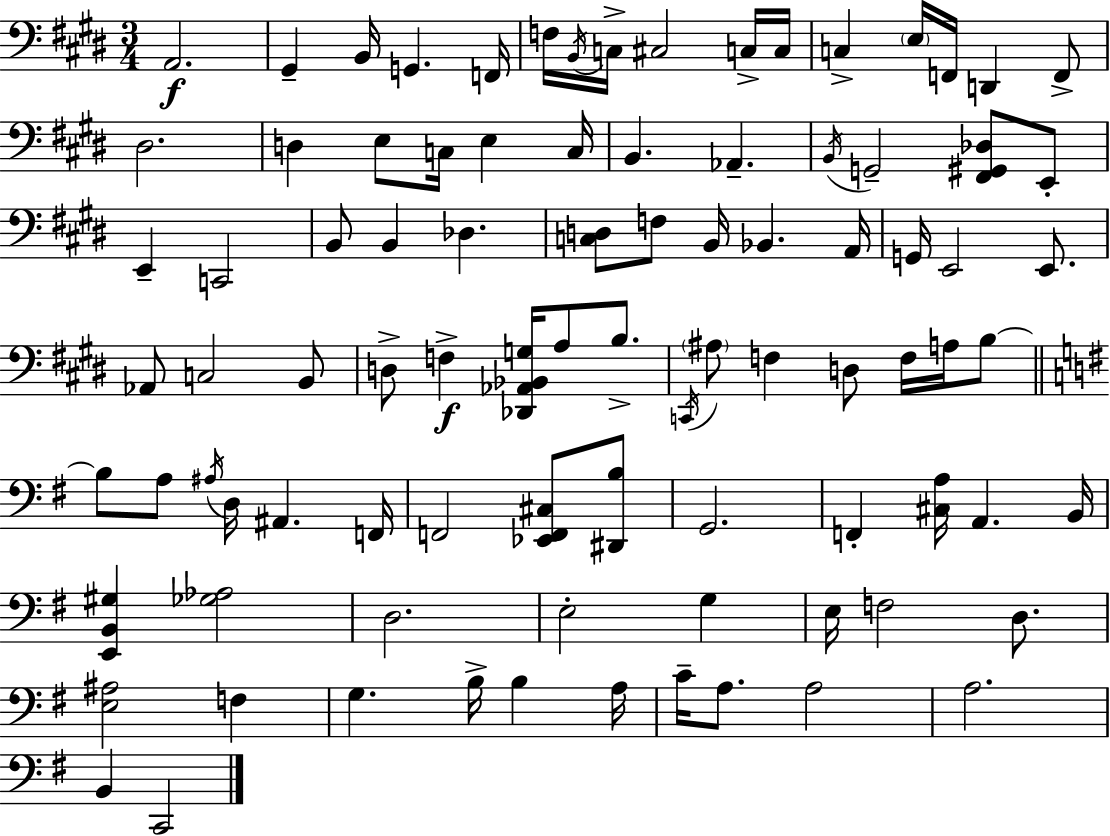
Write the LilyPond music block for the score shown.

{
  \clef bass
  \numericTimeSignature
  \time 3/4
  \key e \major
  a,2.\f | gis,4-- b,16 g,4. f,16 | f16 \acciaccatura { b,16 } c16-> cis2 c16-> c16 | c4-> \parenthesize e16 f,16 d,4 f,8-> | \break dis2. | d4 e8 c16 e4 c16 | b,4. aes,4.-- | \acciaccatura { b,16 } g,2-- <fis, gis, des>8 e,8-. | \break e,4-- c,2 | b,8 b,4 des4. | <c d>8 f8 b,16 bes,4. a,16 | g,16 e,2 e,8. | \break aes,8 c2 b,8 | d8-> f4->\f <des, aes, bes, g>16 a8 b8.-> | \acciaccatura { c,16 } \parenthesize ais8 f4 d8 f16 a16 b8~ | \bar "||" \break \key e \minor b8 a8 \acciaccatura { ais16 } d16 ais,4. f,16 | f,2 <ees, f, cis>8 <dis, b>8 | g,2. | f,4-. <cis a>16 a,4. b,16 | \break <e, b, gis>4 <ges aes>2 | d2. | e2-. g4 | e16 f2 d8. | \break <e ais>2 f4 | g4. b16-> b4 a16 | c'16-- a8. a2 | a2. | \break b,4 c,2 | \bar "|."
}